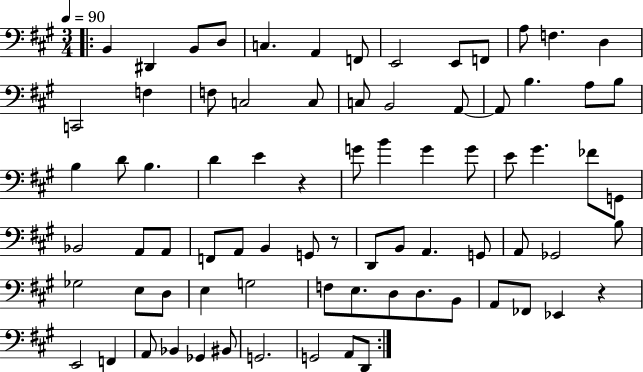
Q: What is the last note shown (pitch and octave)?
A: D2